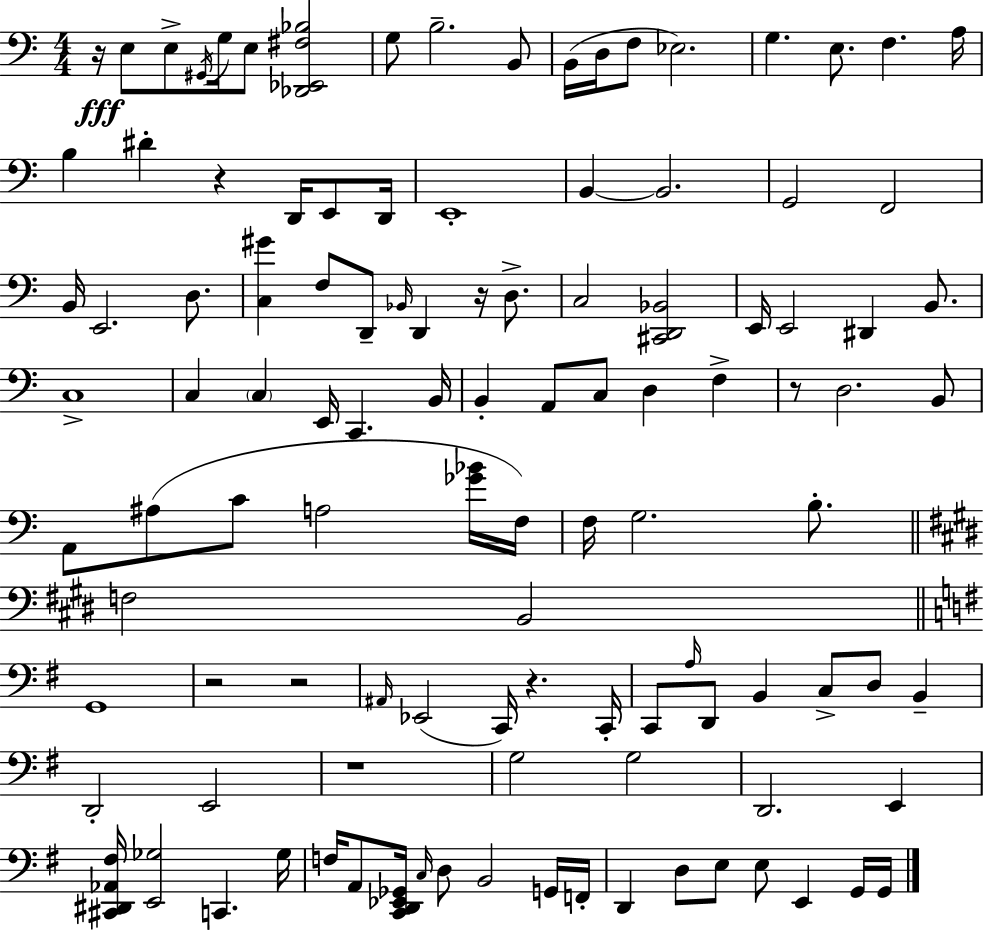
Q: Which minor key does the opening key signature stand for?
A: A minor